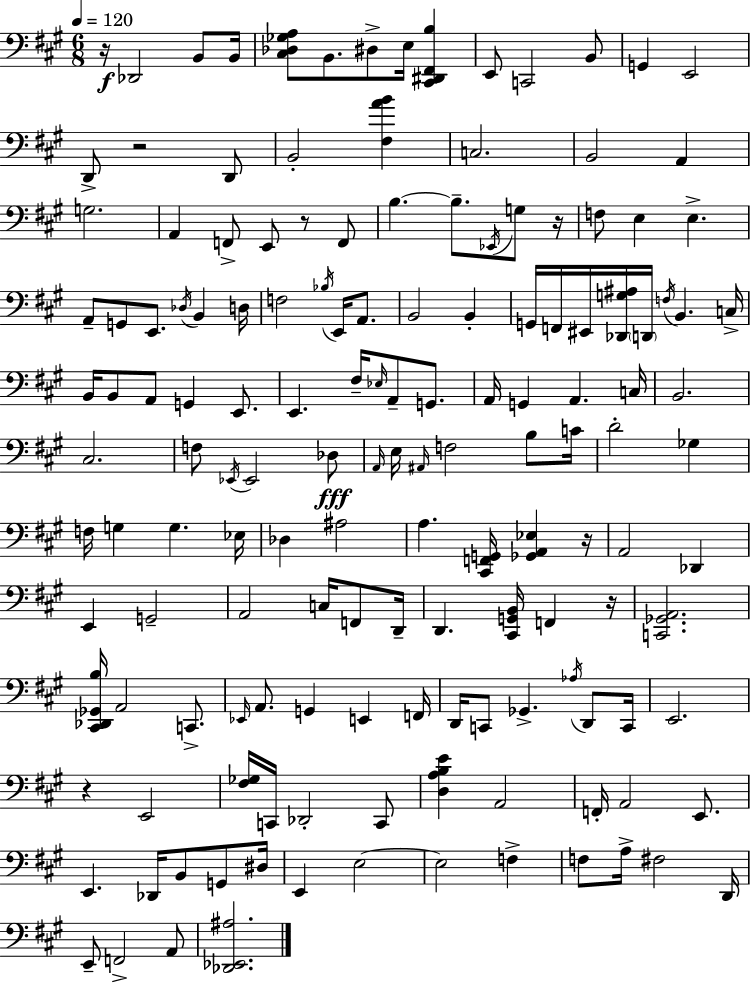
R/s Db2/h B2/e B2/s [C#3,Db3,Gb3,A3]/e B2/e. D#3/e E3/s [C#2,D#2,F#2,B3]/q E2/e C2/h B2/e G2/q E2/h D2/e R/h D2/e B2/h [F#3,A4,B4]/q C3/h. B2/h A2/q G3/h. A2/q F2/e E2/e R/e F2/e B3/q. B3/e. {Eb2/s} G3/e R/s F3/e E3/q E3/q. A2/e G2/e E2/e. {Db3/s} B2/q D3/s F3/h {Bb3/s} E2/s A2/e. B2/h B2/q G2/s F2/s E#2/s [Db2,G3,A#3]/s D2/s {F3/s} B2/q. C3/s B2/s B2/e A2/e G2/q E2/e. E2/q. F#3/s {Eb3/s} A2/e G2/e. A2/s G2/q A2/q. C3/s B2/h. C#3/h. F3/e {Eb2/s} Eb2/h Db3/e {A2/s} E3/s {A#2/s} F3/h B3/e C4/s D4/h Gb3/q F3/s G3/q G3/q. Eb3/s Db3/q A#3/h A3/q. [C#2,F2,G2]/s [Gb2,A2,Eb3]/q R/s A2/h Db2/q E2/q G2/h A2/h C3/s F2/e D2/s D2/q. [C#2,G2,B2]/s F2/q R/s [C2,Gb2,A2]/h. [C#2,Db2,Gb2,B3]/s A2/h C2/e. {Eb2/s} A2/e. G2/q E2/q F2/s D2/s C2/e Gb2/q. {Ab3/s} D2/e C2/s E2/h. R/q E2/h [F#3,Gb3]/s C2/s Db2/h C2/e [D3,A3,B3,E4]/q A2/h F2/s A2/h E2/e. E2/q. Db2/s B2/e G2/e D#3/s E2/q E3/h E3/h F3/q F3/e A3/s F#3/h D2/s E2/e F2/h A2/e [Db2,Eb2,A#3]/h.